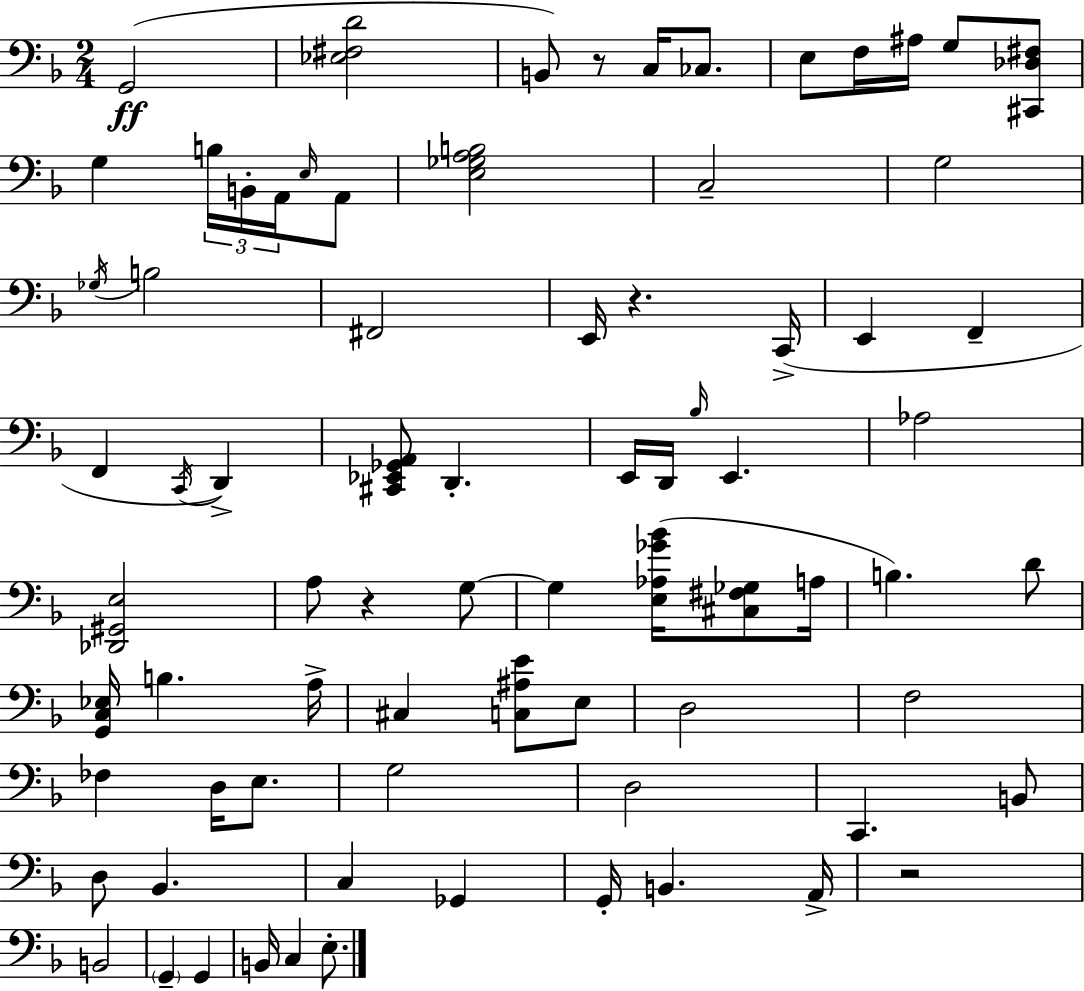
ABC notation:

X:1
T:
M:2/4
L:1/8
K:Dm clef=bass
(!ff!G,,4 | [_E,^F,D]4 | =B,,) z C,/2 _C,3/2 | E, F,/2 ^A,/2 G, [^C,,_D,^F,] |
G,2 (3=B,/2 .=B,,/2 A,,/2 {E,/2} A,, | [E,_G,A,=B,]4 | !tenuto!C,4 | G,4 |
{/_G,/2} =B,4 | ^F,,4 | E,,/2 z3 (!accent!C,,/2 | E,,2 !tenuto!F,,2 |
F,,2 {/C,,/2} !accent!D,,2) | [^C,,_E,,_G,,A,,] .D,,3 | E,,/2 D,,/2 {B,/2} E,,3 | _A,4 |
[_D,,^G,,E,]4 | A, z2 G,- | G,2 ([E,_A,_GB]/2 [^C,^F,_G,] =A,/2 | =B,3) D |
[G,,C,_E,]/2 =B,3 !accent!A,/2 | ^C,2 [=C,^A,E] E, | D,4 | F,4 |
_F,2 D,/2 E,3/2 | G,4 | D,4 | C,,3 =B,, |
D, B,,3 | C,2 _G,,2 | .G,,/2 =B,,3 !accent!A,,/2 | z4 |
=B,,4 | !tenuto!G,,2 G,,2 | =B,,/2 C,2 .E,3/2 |]